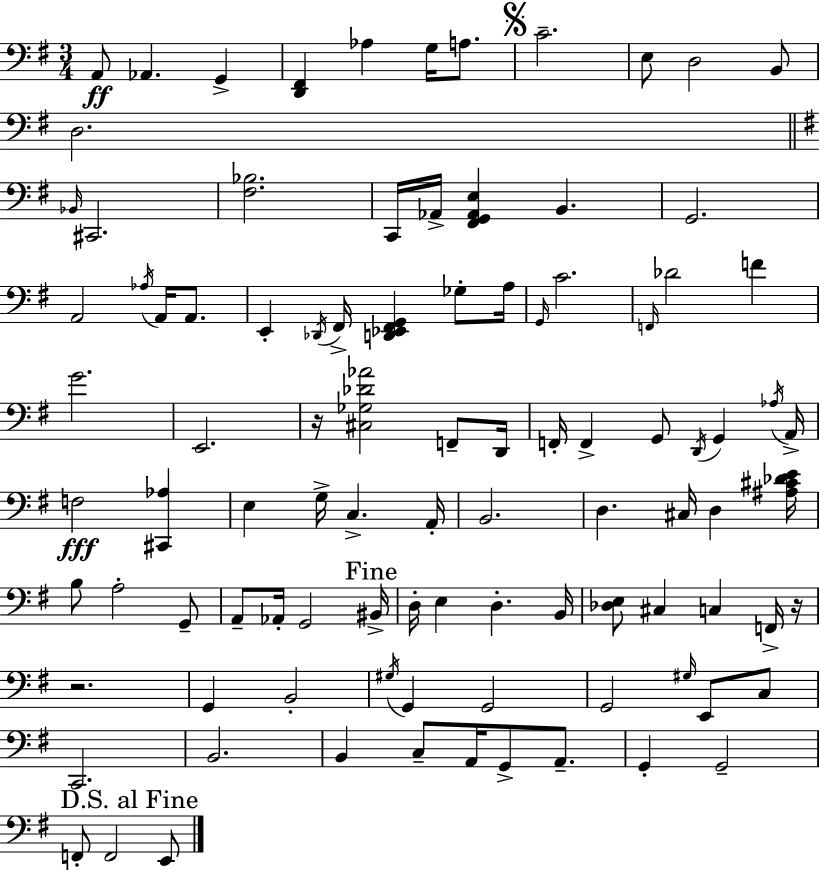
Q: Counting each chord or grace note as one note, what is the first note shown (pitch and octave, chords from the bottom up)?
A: A2